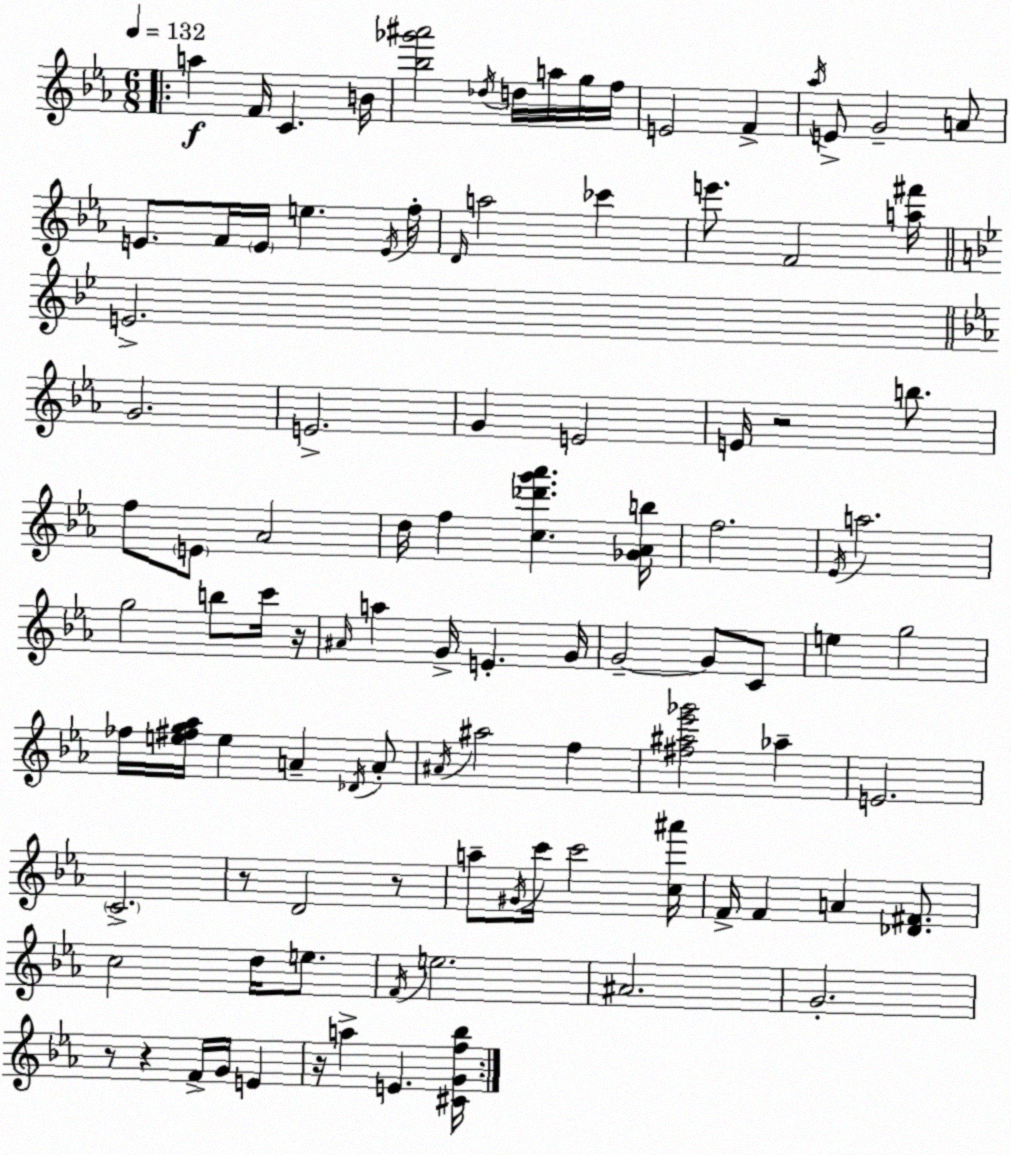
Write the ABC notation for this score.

X:1
T:
M:6/8
L:1/8
Q:1/4=132
K:Cm
|: !f!=a2 F/2 C3 =B/2 | [b_g'^a']4 {/_d/2} =d/2 =a/2 =g/2 f/2 | =E4 !accent!F2 | {/a/2} !accent!=E !tenuto!G4 =A |
=E3/2 F/2 =E/2 =e3 {/=E/2} .f/2 | {D/2} =a4 _c'2 | =e'3/2 F4 [=a^f']/2 ||
K:Bb
!accent!=E6 ||
K:Cm
G6 | !accent!=E6 | G2 =E4 | =E/2 z4 =b3/2 |
f =E A4 | d/2 f2 [c_d'g'a']3 [_GA=b]/2 | f6 | {/E/2} =a6 |
g4 =b c'/2 z/2 | {^A/2} =a2 !accent!G/2 .=E3 G/2 | !tenuto!G4- G C | =e2 g4 |
_f/2 [=e^fga]/2 =e2 !tenuto!=A2 {/_D/2} .=A | {/^A/2} ^a4 f2 | [^f^ae'_g']4 !tenuto!_a2 | =E6 |
!accent!C6 | z D4 z | !tenuto!=a {/^G/2} c'/2 c'4 [c^a']/2 | !accent!F/2 F2 =A2 [_D^F]3/2 |
c4 d/2 =e3/2 | {/F/2} =e6 | ^A6 | .G6 |
z z2 !accent!F/2 G/2 =E2 | z/2 !accent!=a2 =E3 [^CGfb]/2 :|